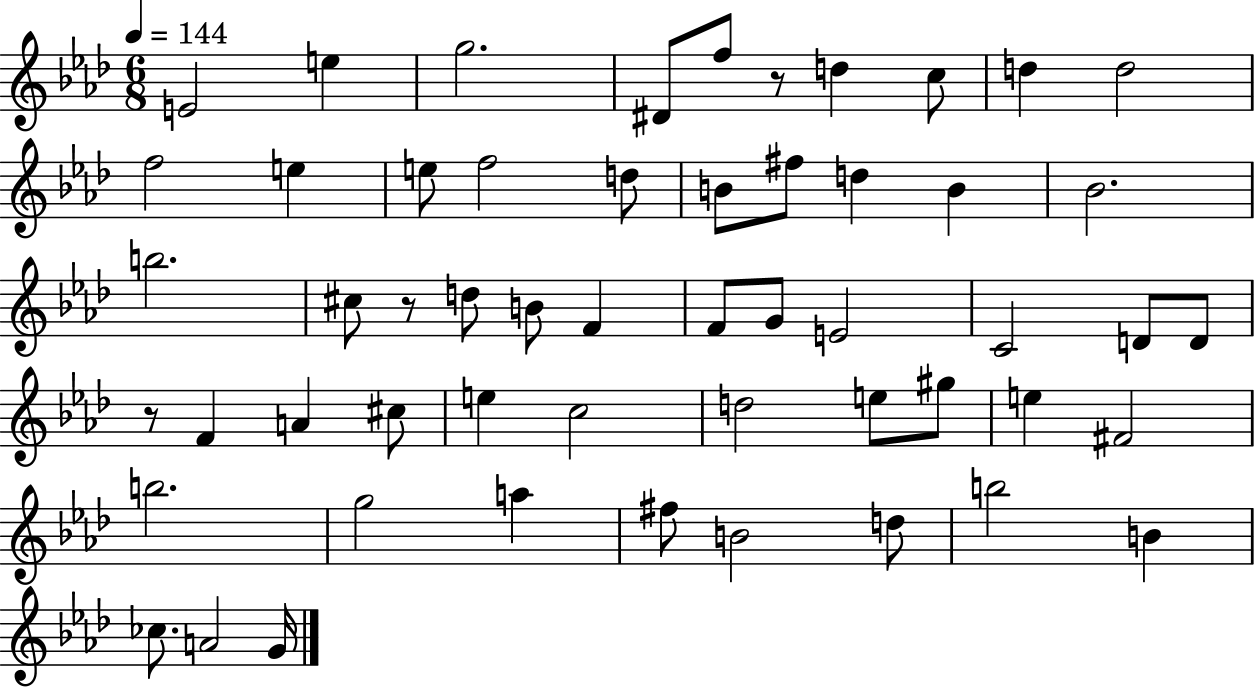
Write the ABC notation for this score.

X:1
T:
M:6/8
L:1/8
Q:1/4=144
K:Ab
=E4 =e2 | g6 | ^D f z =d2 c | =d2 =d4 |
f4 =e2 | =e f4 =d | =B ^f =d2 =B2 | B6 |
=b6 | ^c z =d =B F2 | F G =E4 | C4 =D =D |
z F2 =A2 ^c | =e2 c4 | =d4 =e ^g | =e2 ^F4 |
=b6 | g4 =a2 | ^f =B4 =d | =b4 =B2 |
_c3/2 =A4 G/2 |]